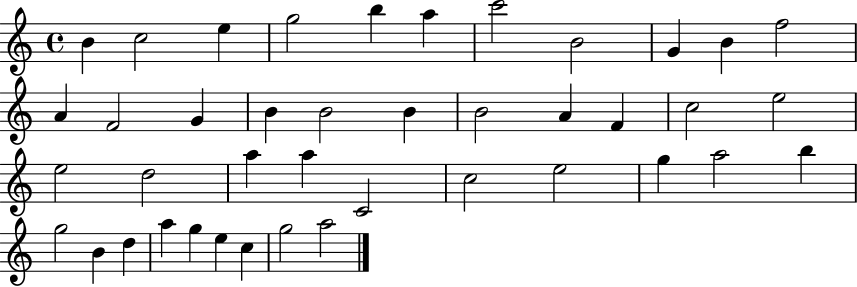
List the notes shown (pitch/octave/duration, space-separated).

B4/q C5/h E5/q G5/h B5/q A5/q C6/h B4/h G4/q B4/q F5/h A4/q F4/h G4/q B4/q B4/h B4/q B4/h A4/q F4/q C5/h E5/h E5/h D5/h A5/q A5/q C4/h C5/h E5/h G5/q A5/h B5/q G5/h B4/q D5/q A5/q G5/q E5/q C5/q G5/h A5/h